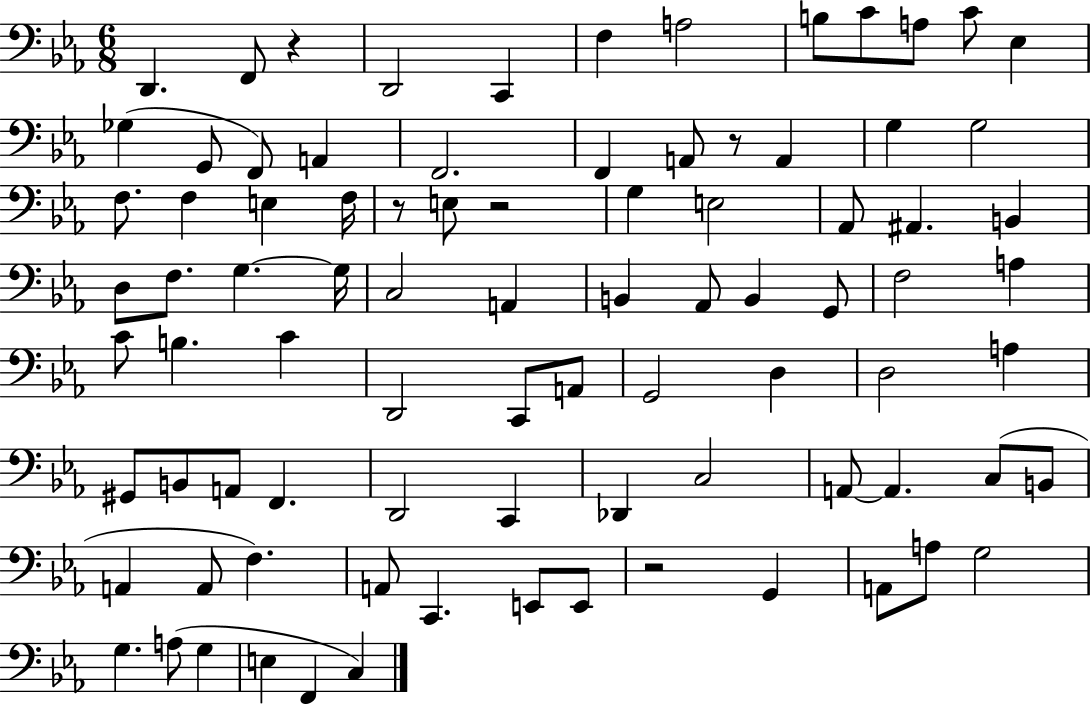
X:1
T:
M:6/8
L:1/8
K:Eb clef=bass
D,,3 F,, z2 | D,,4 C,,2 | F,2 =A,4 | =B, C =A, C E,2 |
(_G,2 =G,, F,,) =A,,2 | F,,6 | F,,2 =A,, z =A,,2 | G,2 G,4 |
F,3/2 F,2 =E,2 F,/2 | z =E, z4 | G,2 =E,4 | A,, ^A,,3 =B,,2 |
D, F,3/2 G,3- G,/2 | C,4 =A,,2 | =B,,2 A,, =B,,2 G,, | F,4 =A,2 |
C =B,3 C2 | D,,4 C,, =A,, | G,,4 D,2 | D,4 =A,2 |
^G,, =B,, =A,, F,,3 | D,,4 C,,2 | _D,,2 C,4 | =A,,- =A,,3 (C, =B,, |
=A,,2 =A,, F,3) | =A,, C,,3 =E,, =E,, | z4 G,,2 | =A,, =A, G,4 |
G,3 (=A, G,2 | =E,2 F,,2 C,2) |]